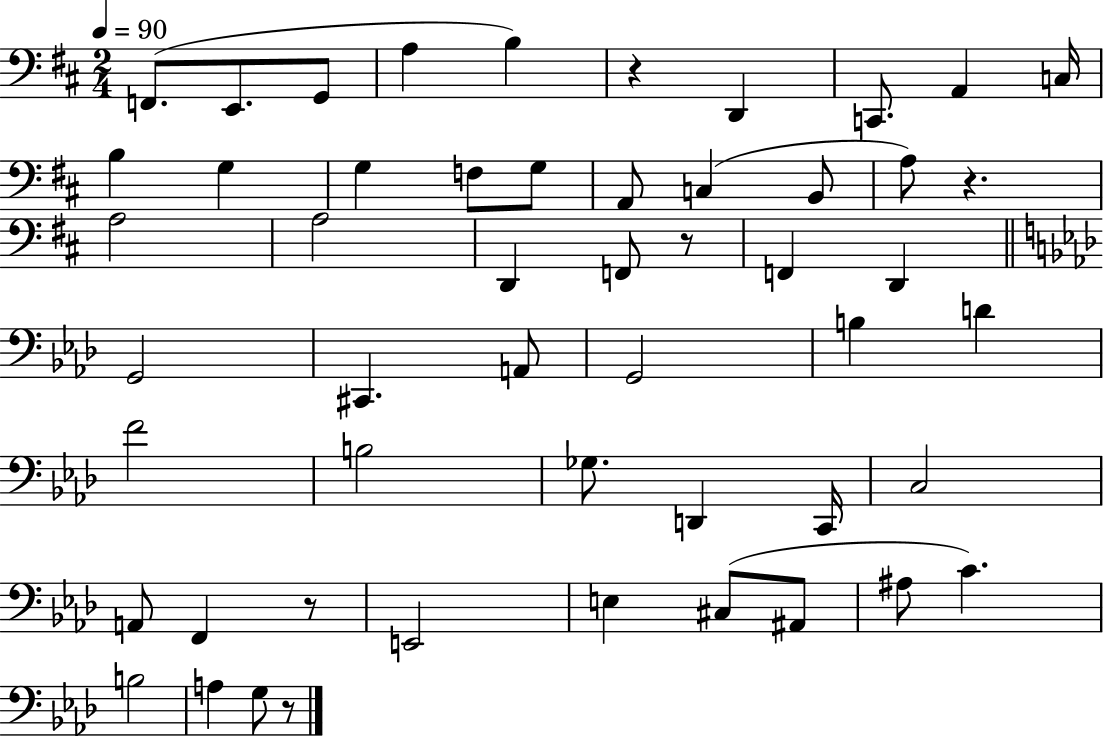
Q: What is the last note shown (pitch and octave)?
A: G3